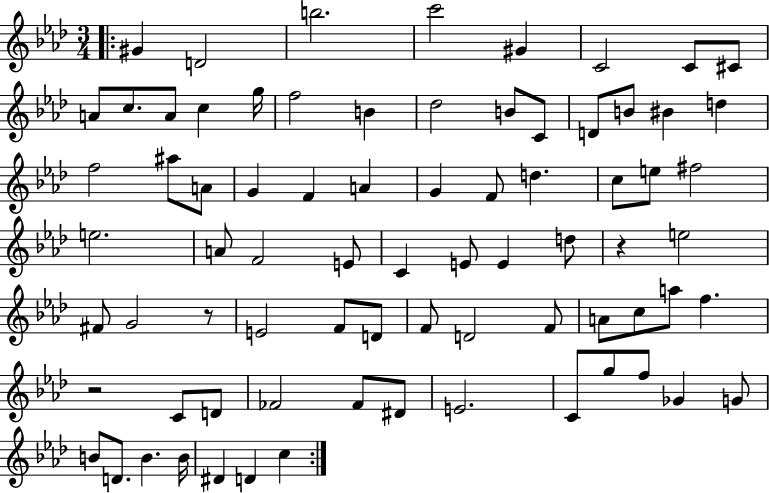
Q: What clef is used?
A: treble